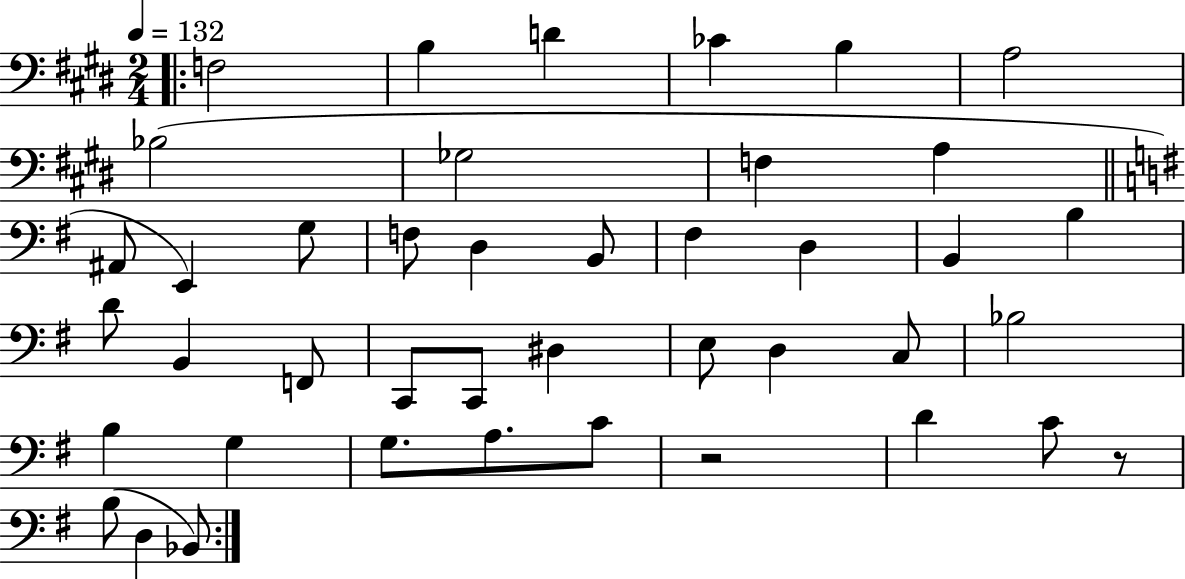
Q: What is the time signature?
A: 2/4